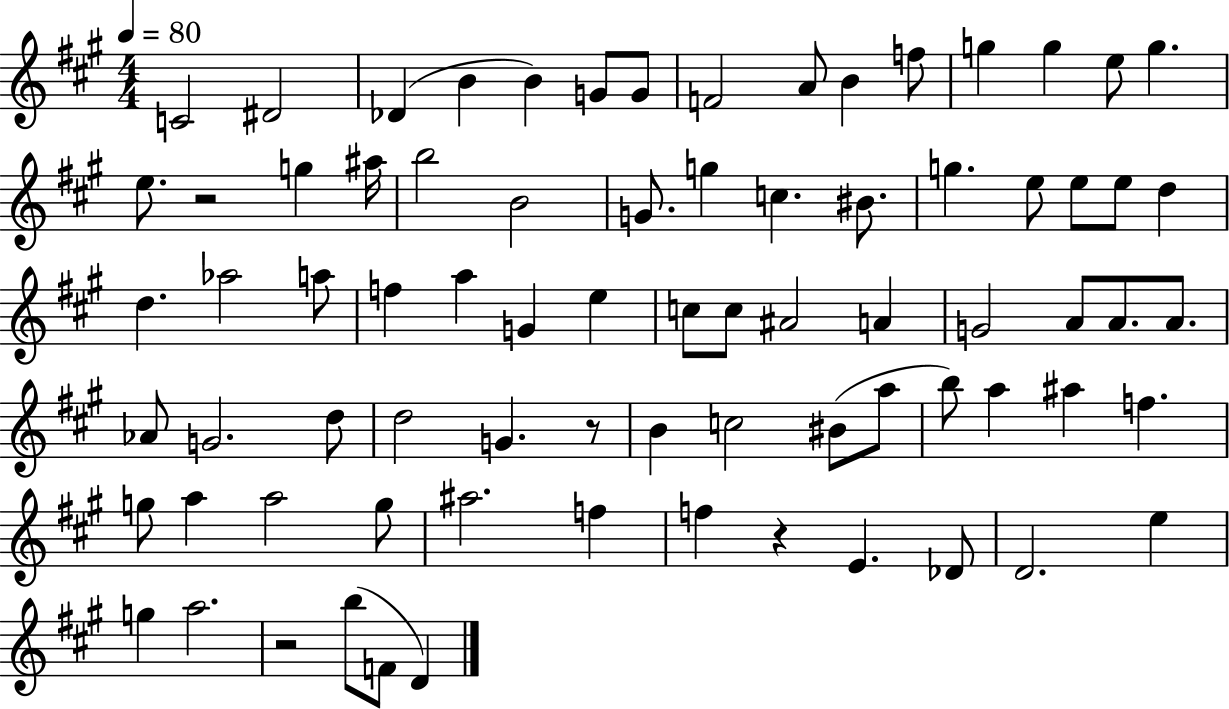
X:1
T:
M:4/4
L:1/8
Q:1/4=80
K:A
=C4 ^D4 | (_D2 B2 B2) =G =G | =F4 A B2 =f | =g2 =g2 e =g3 |
e3/2 z4 =g2 ^a/2 | b4 B4 | =G3/2 =g2 =c3 ^B3/2 | =g3 e e e d2 |
d3 _a4 =a | =f2 a2 =G2 e2 | =c =c ^A4 =A2 | =G4 A A3/2 A3/2 |
_A =G6 d | d4 =G3 z | B2 =c4 (^B a | b) a2 ^a2 =f3 |
=g a2 a4 =g | ^a6 =f2 | =f2 z2 E3 _D | D6 e2 |
=g2 a6 | z4 (b =F D2) |]